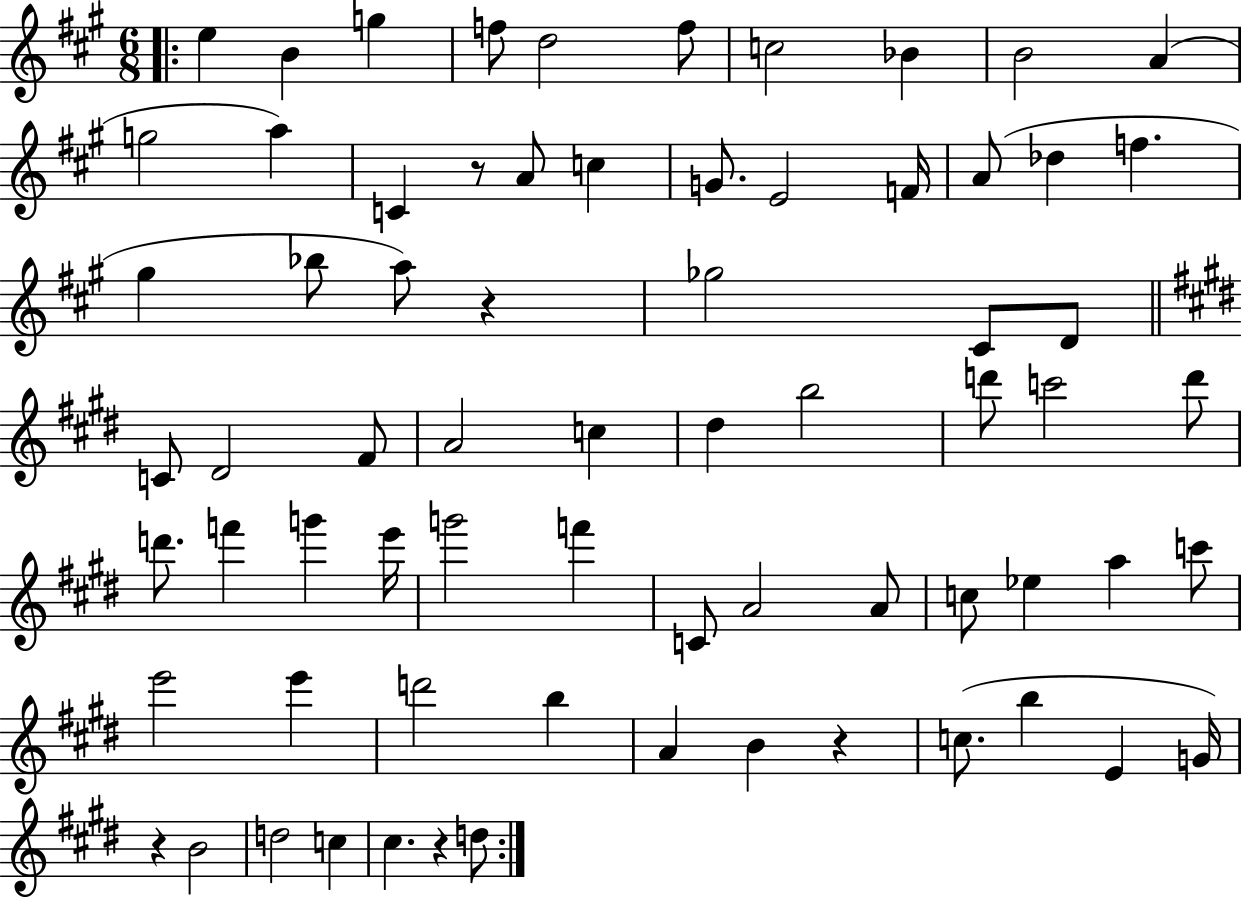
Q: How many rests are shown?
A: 5